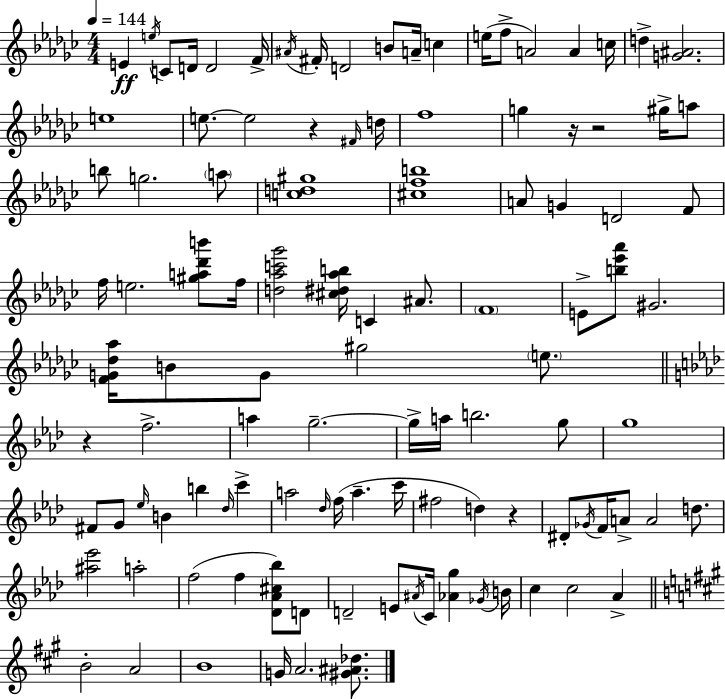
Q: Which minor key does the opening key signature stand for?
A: Eb minor